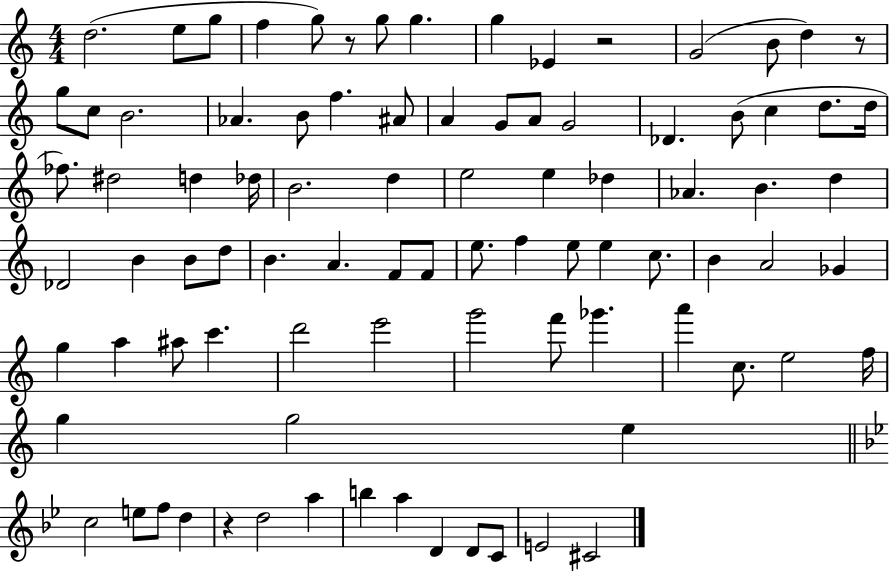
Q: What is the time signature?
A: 4/4